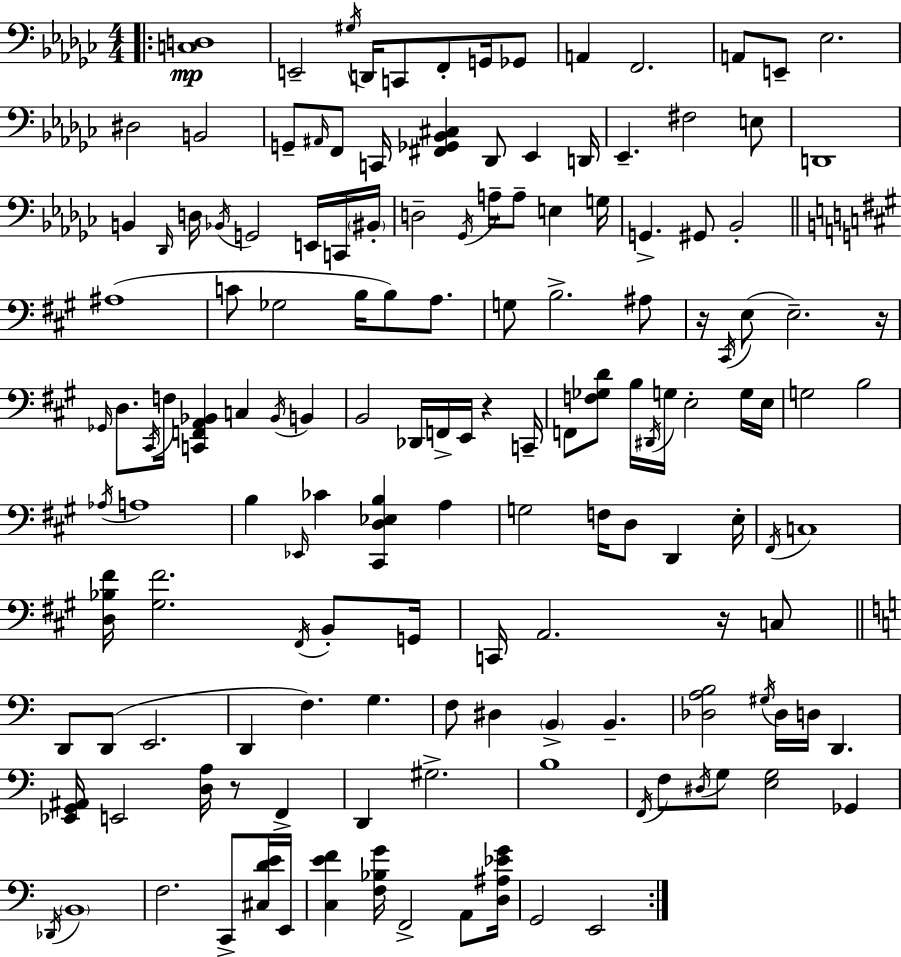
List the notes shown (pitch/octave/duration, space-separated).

[C3,D3]/w E2/h {G#3/s} D2/s C2/e F2/e G2/s Gb2/e A2/q F2/h. A2/e E2/e Eb3/h. D#3/h B2/h G2/e {A#2/s} F2/e C2/s [F#2,Gb2,Bb2,C#3]/q Db2/e Eb2/q D2/s Eb2/q. F#3/h E3/e D2/w B2/q {Db2/s} D3/s {Bb2/s} G2/h E2/s C2/s B#2/s D3/h {Gb2/s} A3/s A3/e E3/q G3/s G2/q. G#2/e Bb2/h A#3/w C4/e Gb3/h B3/s B3/e A3/e. G3/e B3/h. A#3/e R/s {C#2/s} E3/e E3/h. R/s {Gb2/s} D3/e. {C#2/s} F3/s [C2,F2,A2,Bb2]/q C3/q {Bb2/s} B2/q B2/h Db2/s F2/s E2/s R/q C2/s F2/e [F3,Gb3,D4]/e B3/s {D#2/s} G3/s E3/h G3/s E3/s G3/h B3/h {Ab3/s} A3/w B3/q {Eb2/s} Cb4/q [C#2,D3,Eb3,B3]/q A3/q G3/h F3/s D3/e D2/q E3/s {F#2/s} C3/w [D3,Bb3,F#4]/s [G#3,F#4]/h. {F#2/s} B2/e G2/s C2/s A2/h. R/s C3/e D2/e D2/e E2/h. D2/q F3/q. G3/q. F3/e D#3/q B2/q B2/q. [Db3,A3,B3]/h {G#3/s} Db3/s D3/s D2/q. [Eb2,G2,A#2]/s E2/h [D3,A3]/s R/e F2/q D2/q G#3/h. B3/w {F2/s} F3/e {D#3/s} G3/e [E3,G3]/h Gb2/q {Db2/s} B2/w F3/h. C2/e [C#3,D4,E4]/s E2/s [C3,E4,F4]/q [F3,Bb3,G4]/s F2/h A2/e [D3,A#3,Eb4,G4]/s G2/h E2/h